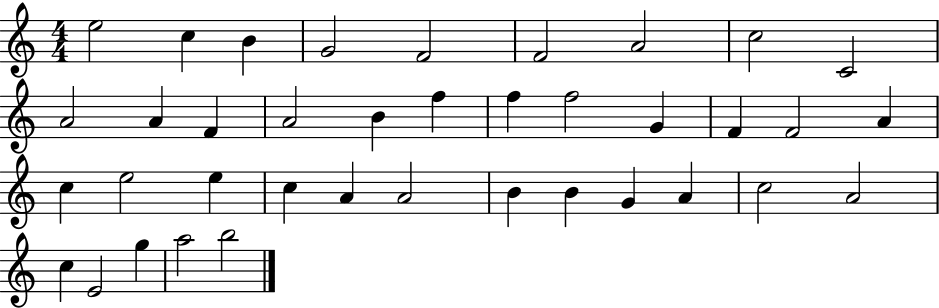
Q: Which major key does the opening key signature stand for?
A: C major